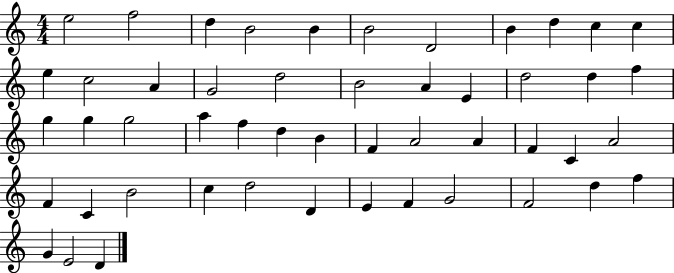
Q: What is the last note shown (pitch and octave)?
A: D4